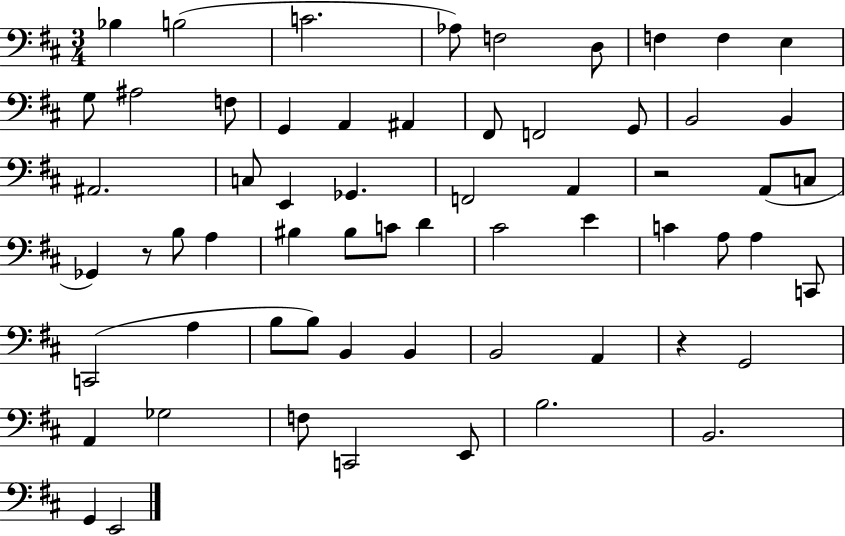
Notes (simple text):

Bb3/q B3/h C4/h. Ab3/e F3/h D3/e F3/q F3/q E3/q G3/e A#3/h F3/e G2/q A2/q A#2/q F#2/e F2/h G2/e B2/h B2/q A#2/h. C3/e E2/q Gb2/q. F2/h A2/q R/h A2/e C3/e Gb2/q R/e B3/e A3/q B#3/q B#3/e C4/e D4/q C#4/h E4/q C4/q A3/e A3/q C2/e C2/h A3/q B3/e B3/e B2/q B2/q B2/h A2/q R/q G2/h A2/q Gb3/h F3/e C2/h E2/e B3/h. B2/h. G2/q E2/h